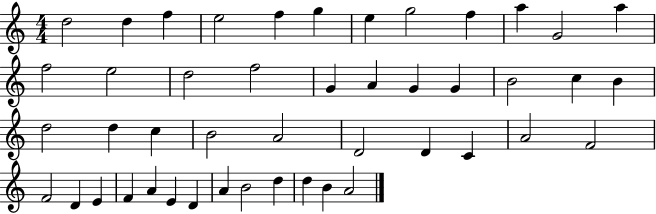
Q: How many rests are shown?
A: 0